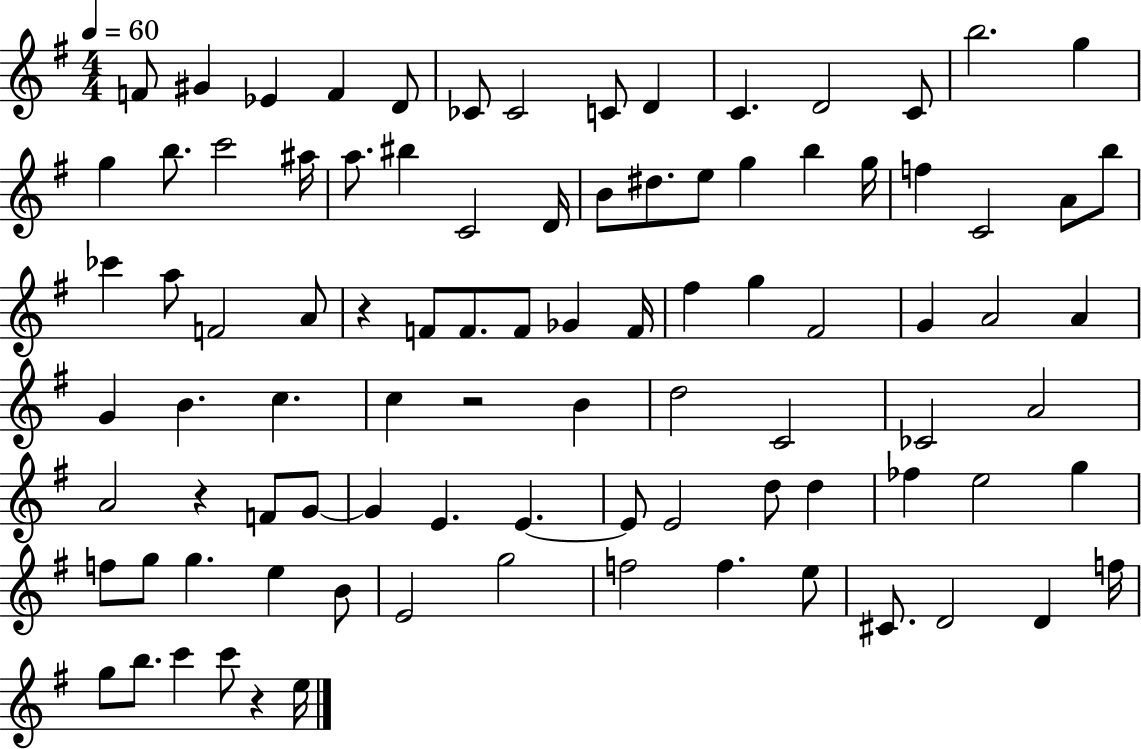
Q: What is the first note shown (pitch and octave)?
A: F4